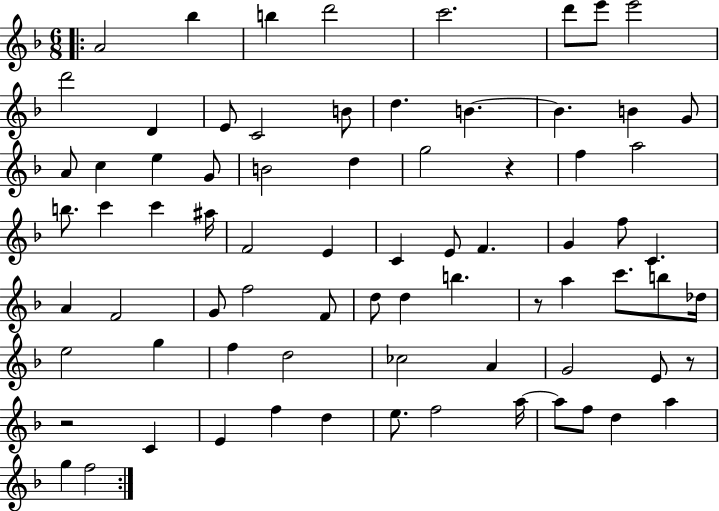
X:1
T:
M:6/8
L:1/8
K:F
|: A4 b2 | =b2 d'4 | c'6 | d' e' e'4 |
d'4 D2 | E C4 =B | d3 =B3- | =B3 =B2 G |
A c2 e2 G | =B4 d2 | g4 z2 | f2 a4 |
=b3/2 c'2 c'2 ^a/2 | F4 E2 | C2 E F3 | G2 f C3 |
A2 F4 | G f4 F | d d2 =b3 | z a2 c'3/2 =b _d/2 |
e4 g2 | f2 d4 | _c4 A2 | G4 E z |
z4 C2 | E2 f2 d2 | e3/2 f4 a/2- | a f d2 a2 |
g2 f4 :|